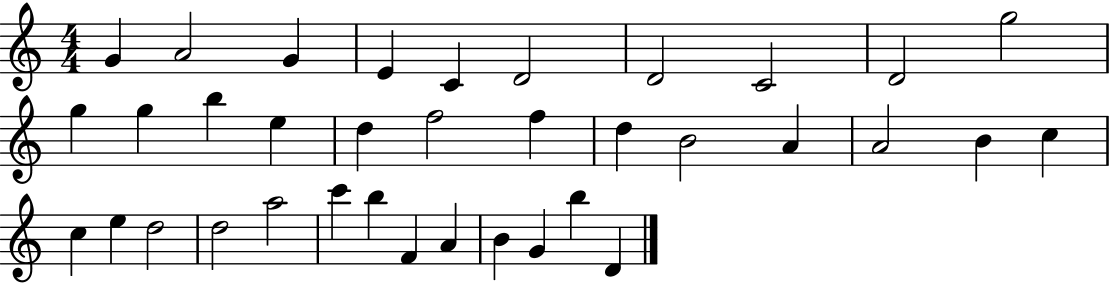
{
  \clef treble
  \numericTimeSignature
  \time 4/4
  \key c \major
  g'4 a'2 g'4 | e'4 c'4 d'2 | d'2 c'2 | d'2 g''2 | \break g''4 g''4 b''4 e''4 | d''4 f''2 f''4 | d''4 b'2 a'4 | a'2 b'4 c''4 | \break c''4 e''4 d''2 | d''2 a''2 | c'''4 b''4 f'4 a'4 | b'4 g'4 b''4 d'4 | \break \bar "|."
}